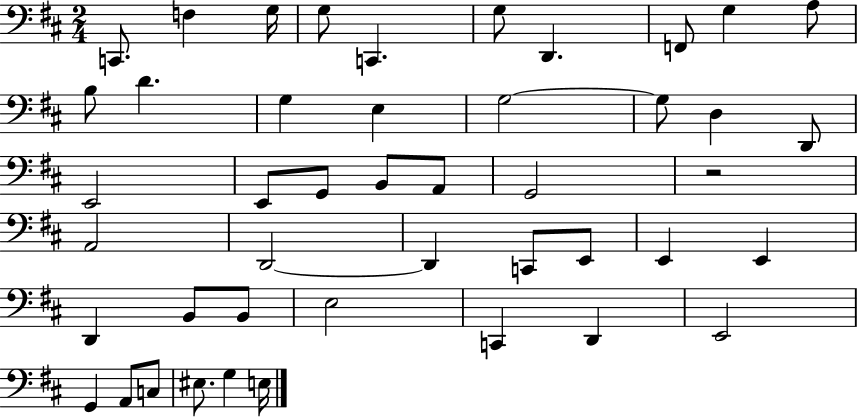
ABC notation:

X:1
T:
M:2/4
L:1/8
K:D clef=bass
=C,,3/2 =F,2 G,/2 | G, =C,,3 | G, D,,3 | =F,, G,2 A, |
B, D3 | G,2 E,2 | G,4- | G, D,2 D,, |
E,,4 | E,, G,, B,, A,, | G,,4 | z4 |
A,,4 | D,,4- | D,,2 =C,, E,, | E,,2 E,,2 |
D,,2 B,, B,, | E,4 | =C,,2 D,,2 | E,,4 |
G,,2 A,, =C, | ^E,3/2 G,2 =E,/2 |]